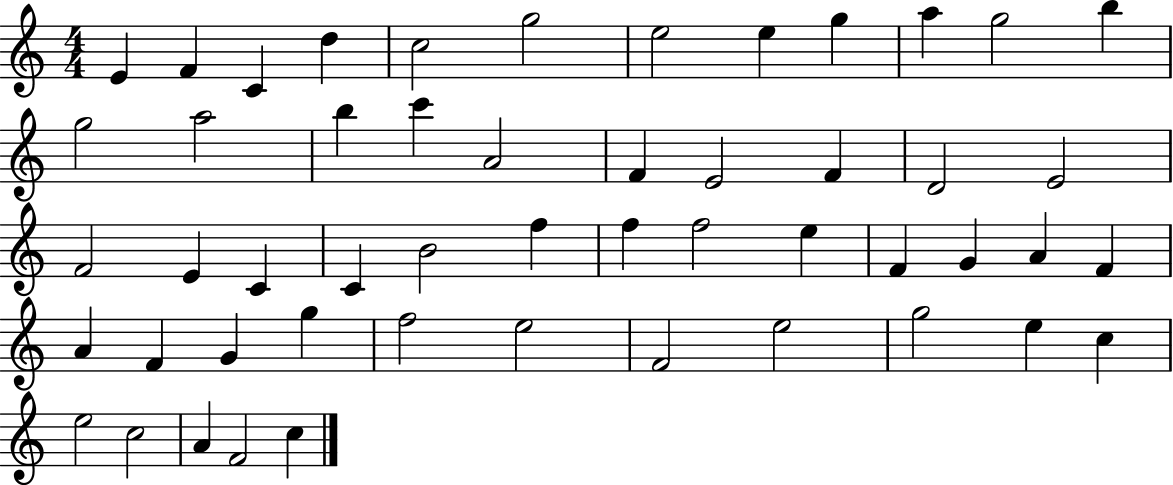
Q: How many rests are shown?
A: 0